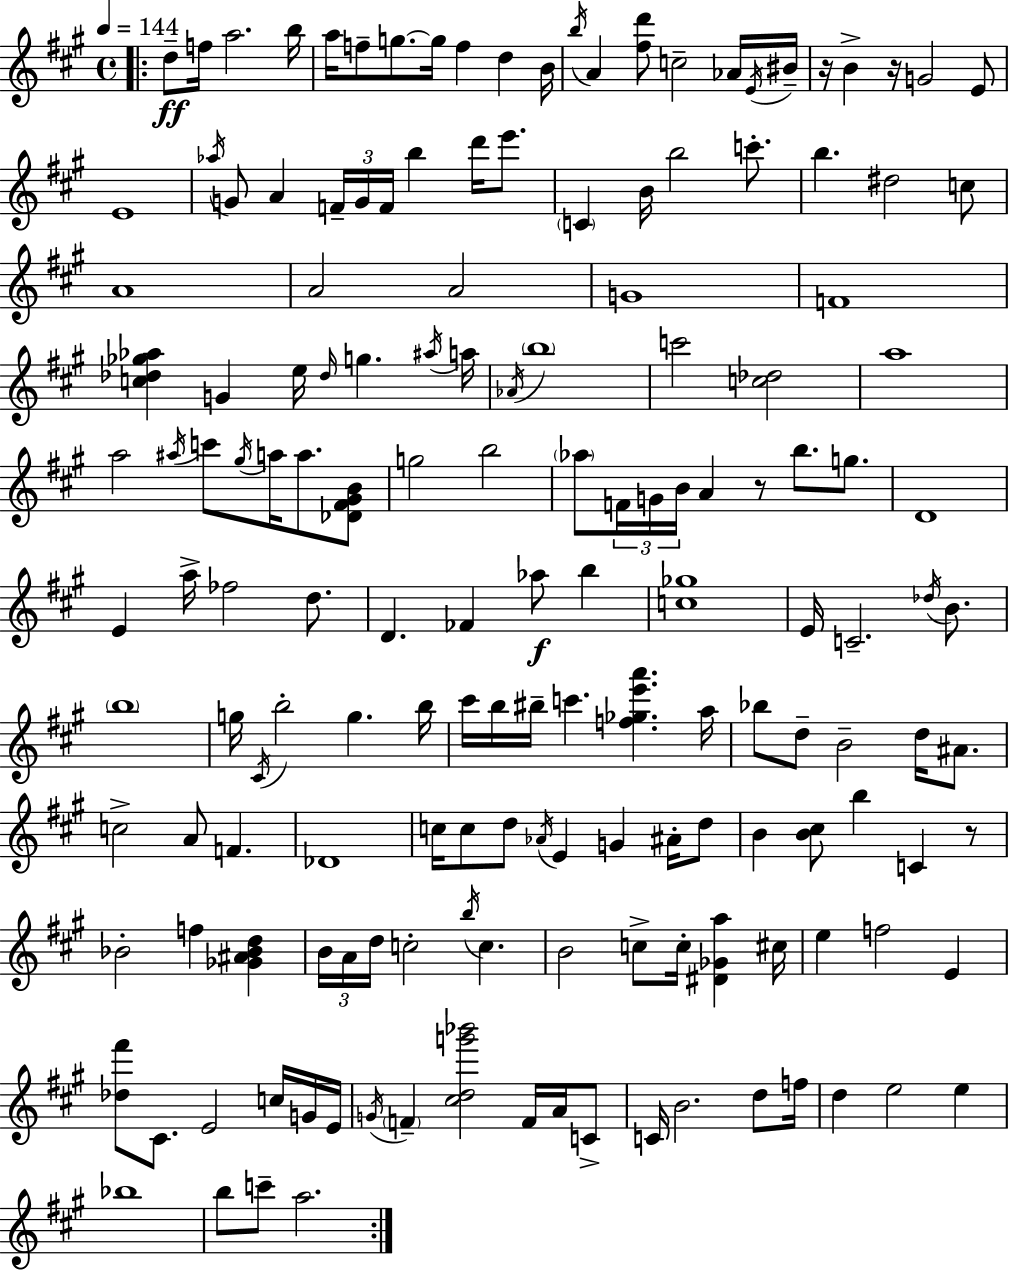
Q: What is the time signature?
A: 4/4